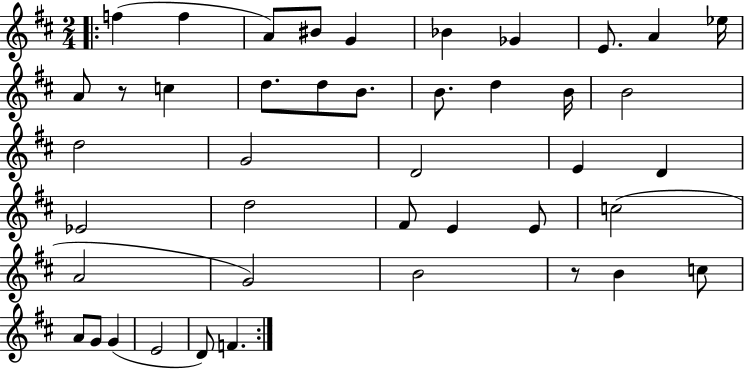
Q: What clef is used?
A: treble